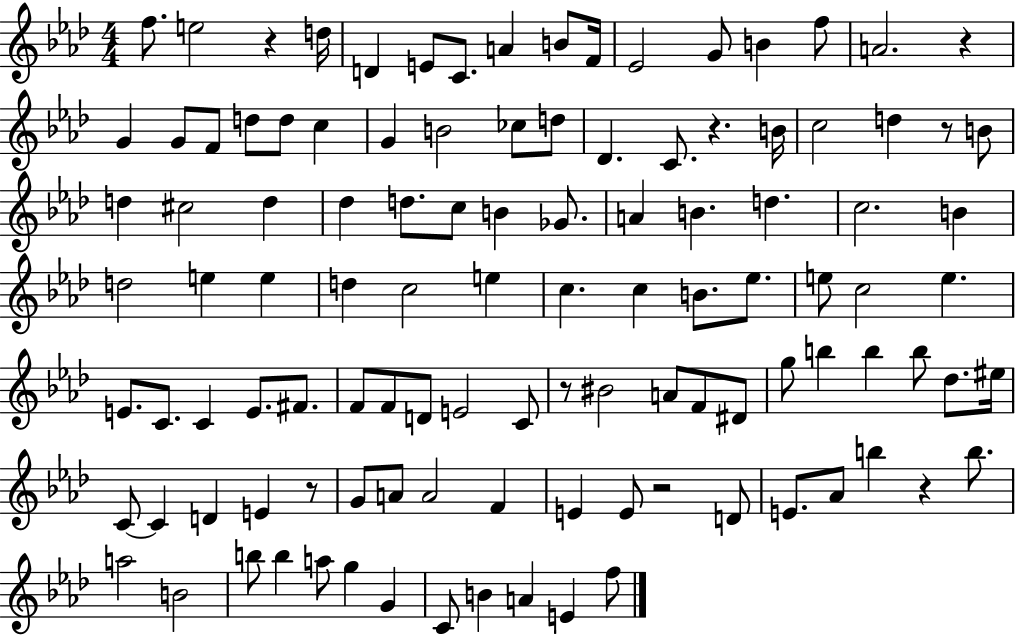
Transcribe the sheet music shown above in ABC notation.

X:1
T:
M:4/4
L:1/8
K:Ab
f3/2 =e4 z2 =d/2 | =D2 =E C3/2 =A2 =B F/2 | E4 G =B2 f | =A6 z2 |
G2 G F =d =d c2 | G2 =B4 _c =d | D3 C3/2 z3 =B/2 | c4 =d2 z =B |
=d2 ^c4 =d2 | d2 =d3/2 c =B2 _G3/2 | =A2 =B3 =d3 | c6 =B2 |
=d4 =e2 =e2 | =d2 c4 =e2 | c3 c2 =B3/2 e3/2 | =e c4 =e3 |
=E3/2 C3/2 C2 =E3/2 ^F3/2 | F F =D =E4 C | z ^B4 =A F ^D | g =b2 =b2 =b d3/2 ^e/2 |
C- C2 =D2 =E2 z | G =A =A4 F2 | =E2 =E z4 =D | =E3/2 A =b2 z2 =b3/2 |
=a4 =B4 | =b =b2 =a g2 G2 | C =B2 =A2 =E2 f |]